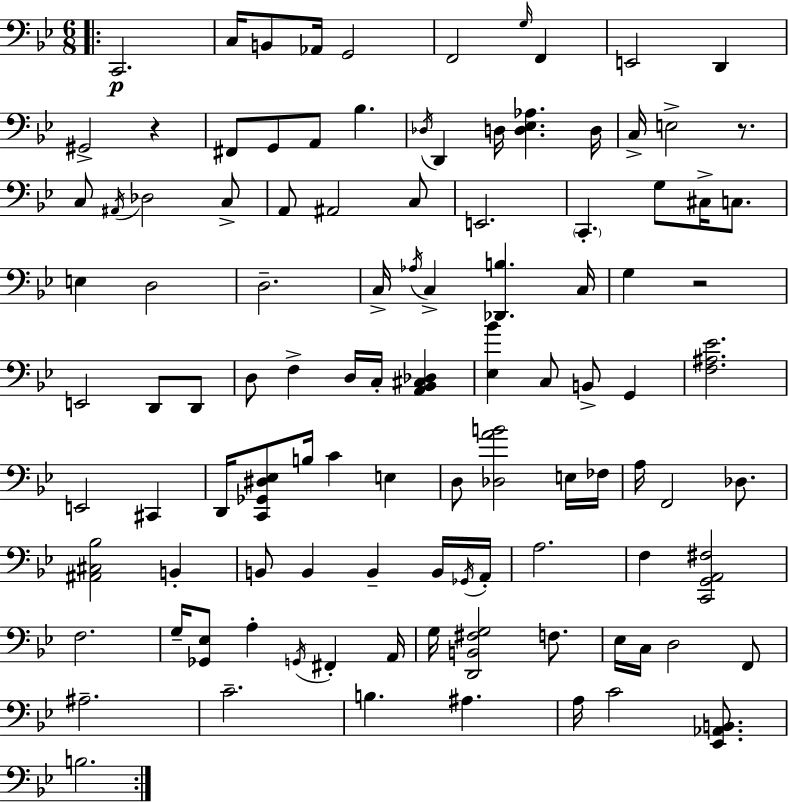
{
  \clef bass
  \numericTimeSignature
  \time 6/8
  \key bes \major
  \repeat volta 2 { \bar ".|:" c,2.\p | c16 b,8 aes,16 g,2 | f,2 \grace { g16 } f,4 | e,2 d,4 | \break gis,2-> r4 | fis,8 g,8 a,8 bes4. | \acciaccatura { des16 } d,4 d16 <d ees aes>4. d16 | c16-> e2-> r8. | \break c8 \acciaccatura { ais,16 } des2 c8-> | a,8 ais,2 c8 | e,2. | \parenthesize c,4.-. g8 cis16-> c8. | \break e4 d2 | d2.-- | c16-> \acciaccatura { aes16 } c4-> <des, b>4. c16 | g4 r2 | \break e,2 d,8 d,8 | d8 f4-> d16 c16-. <a, bes, cis des>4 | <ees bes'>4 c8 b,8-> g,4 | <f ais ees'>2. | \break e,2 cis,4 | d,16 <c, ges, dis ees>8 b16 c'4 e4 | d8 <des a' b'>2 e16 fes16 | a16 f,2 des8. | \break <ais, cis bes>2 b,4-. | b,8 b,4 b,4-- b,16 \acciaccatura { ges,16 } a,16-. | a2. | f4 <c, g, a, fis>2 | \break f2. | g16-- <ges, ees>8 a4-. \acciaccatura { g,16 } fis,4-. a,16 | g16 <d, b, fis g>2 f8. | ees16 c16 d2 f,8 | \break ais2.-- | c'2.-- | b4. ais4. | a16 c'2 <ees, aes, b,>8. | \break b2. | }
}